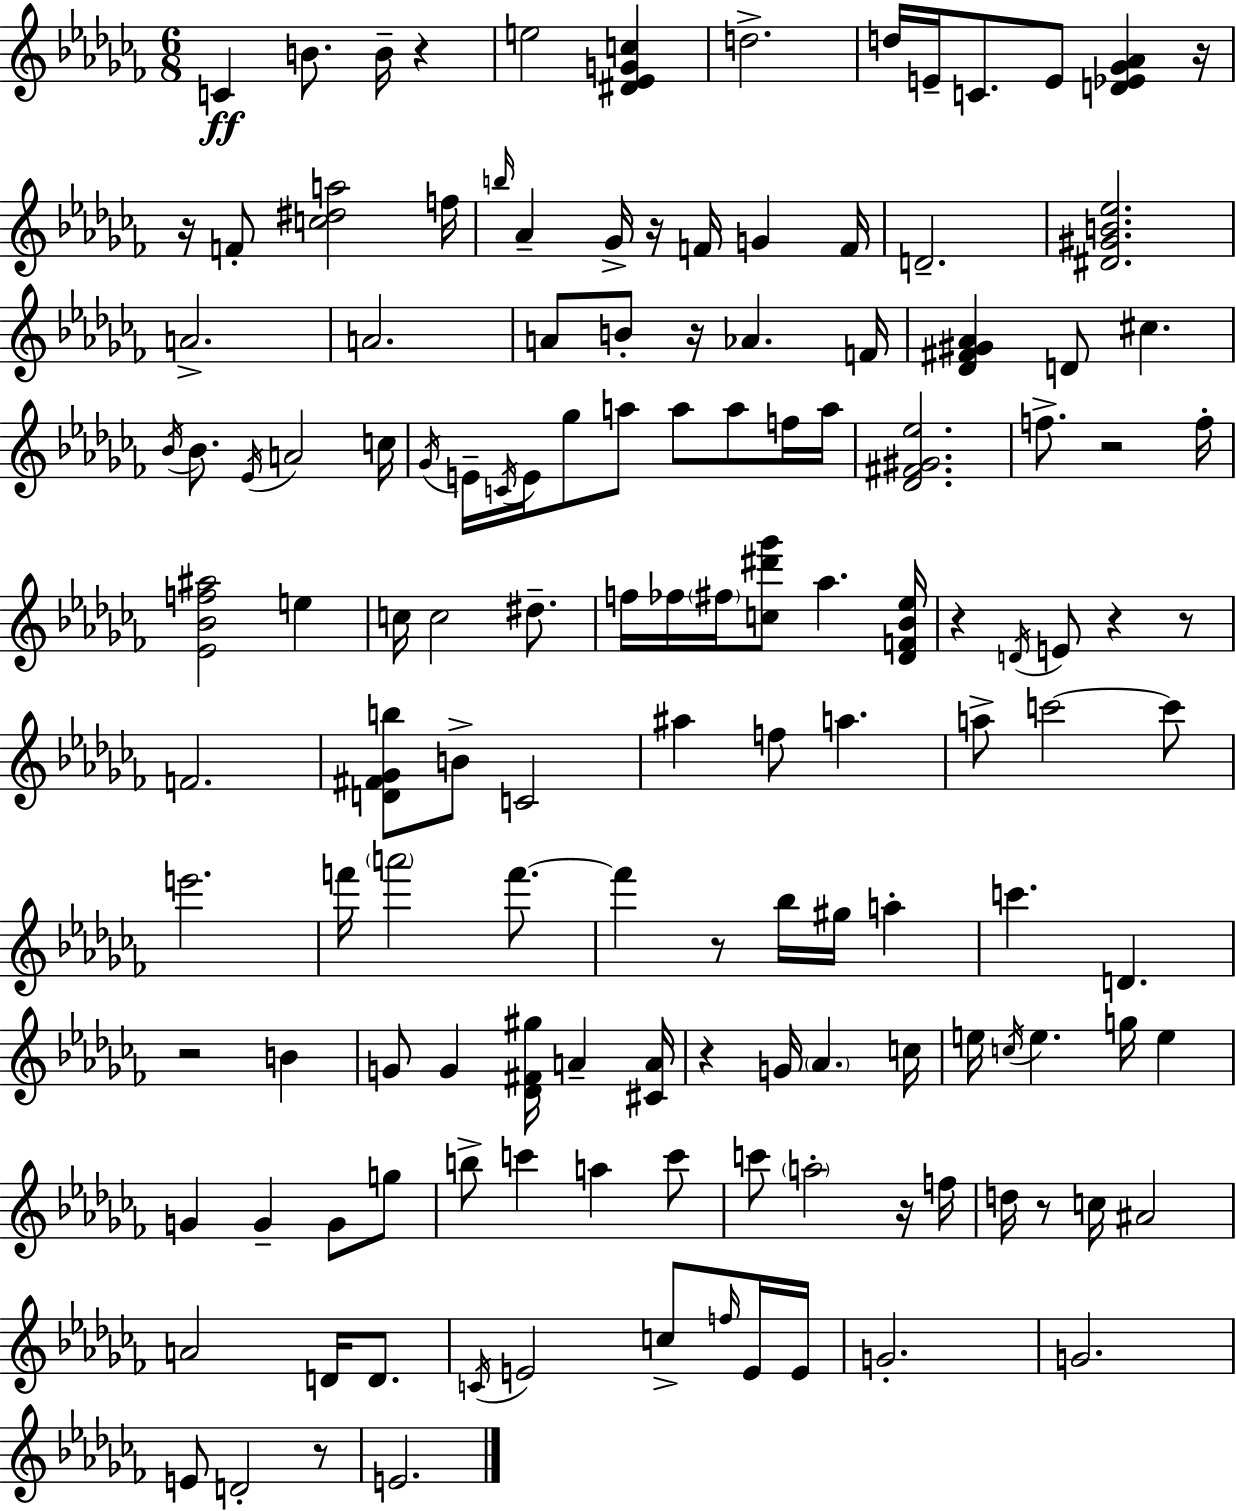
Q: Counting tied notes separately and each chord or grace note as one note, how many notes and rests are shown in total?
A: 139